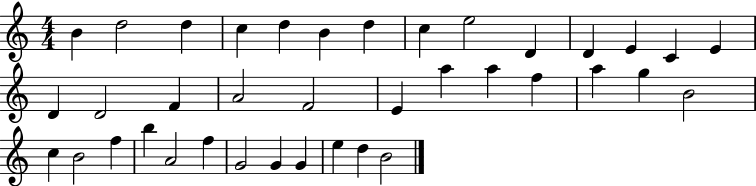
{
  \clef treble
  \numericTimeSignature
  \time 4/4
  \key c \major
  b'4 d''2 d''4 | c''4 d''4 b'4 d''4 | c''4 e''2 d'4 | d'4 e'4 c'4 e'4 | \break d'4 d'2 f'4 | a'2 f'2 | e'4 a''4 a''4 f''4 | a''4 g''4 b'2 | \break c''4 b'2 f''4 | b''4 a'2 f''4 | g'2 g'4 g'4 | e''4 d''4 b'2 | \break \bar "|."
}